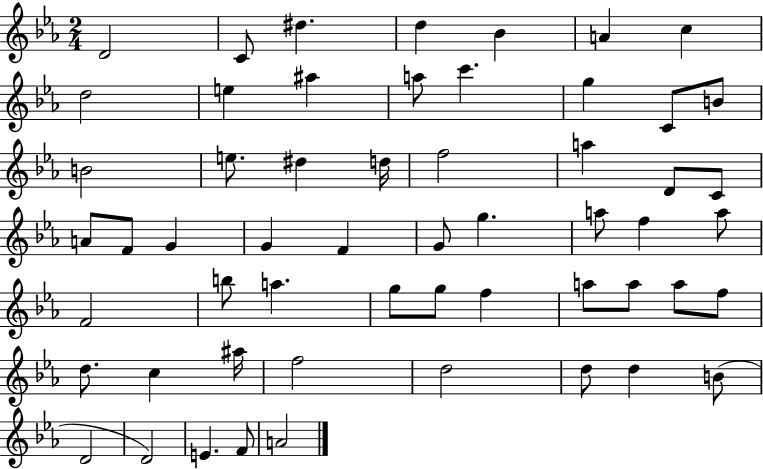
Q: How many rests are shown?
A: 0